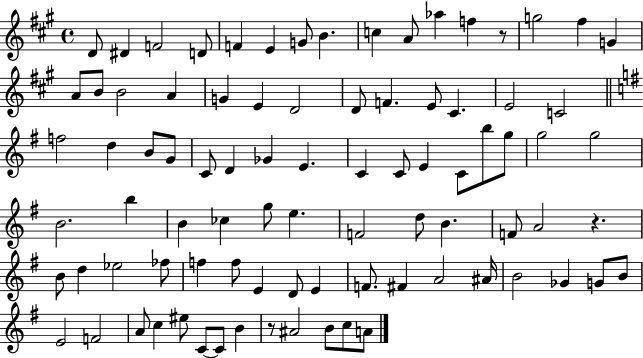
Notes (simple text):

D4/e D#4/q F4/h D4/e F4/q E4/q G4/e B4/q. C5/q A4/e Ab5/q F5/q R/e G5/h F#5/q G4/q A4/e B4/e B4/h A4/q G4/q E4/q D4/h D4/e F4/q. E4/e C#4/q. E4/h C4/h F5/h D5/q B4/e G4/e C4/e D4/q Gb4/q E4/q. C4/q C4/e E4/q C4/e B5/e G5/e G5/h G5/h B4/h. B5/q B4/q Cb5/q G5/e E5/q. F4/h D5/e B4/q. F4/e A4/h R/q. B4/e D5/q Eb5/h Fb5/e F5/q F5/e E4/q D4/e E4/q F4/e. F#4/q A4/h A#4/s B4/h Gb4/q G4/e B4/e E4/h F4/h A4/e C5/q E#5/e C4/e C4/e B4/q R/e A#4/h B4/e C5/e A4/e